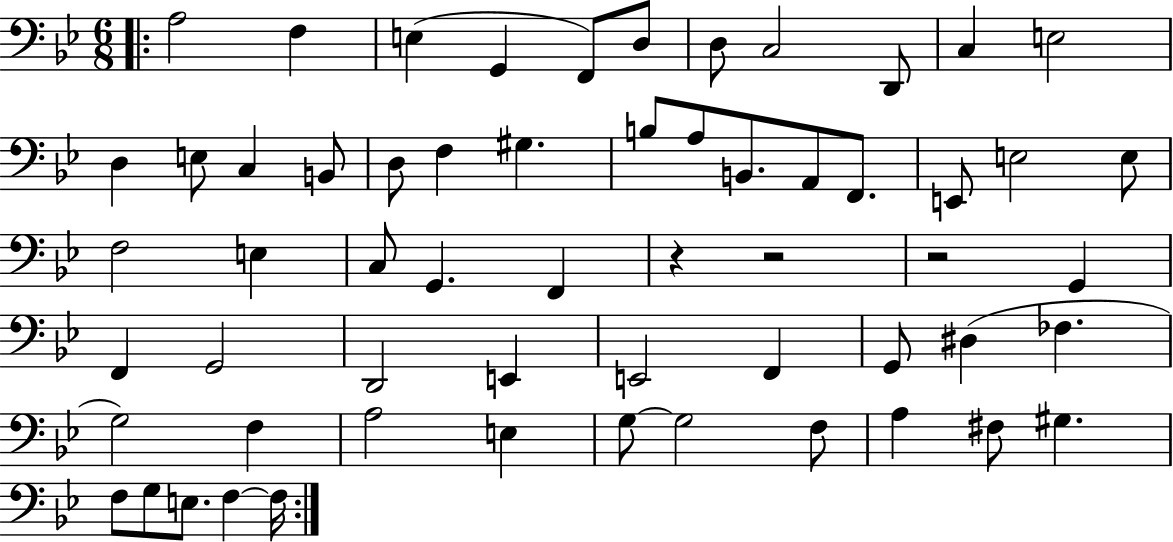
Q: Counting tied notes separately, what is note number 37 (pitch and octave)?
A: E2